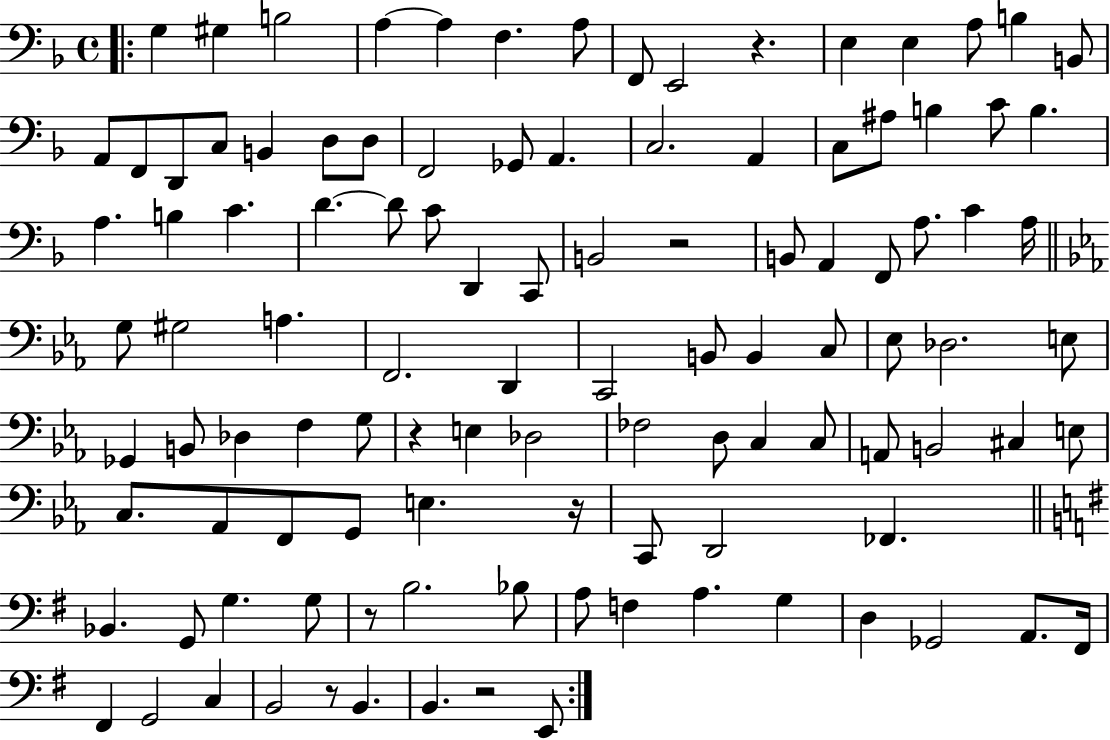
G3/q G#3/q B3/h A3/q A3/q F3/q. A3/e F2/e E2/h R/q. E3/q E3/q A3/e B3/q B2/e A2/e F2/e D2/e C3/e B2/q D3/e D3/e F2/h Gb2/e A2/q. C3/h. A2/q C3/e A#3/e B3/q C4/e B3/q. A3/q. B3/q C4/q. D4/q. D4/e C4/e D2/q C2/e B2/h R/h B2/e A2/q F2/e A3/e. C4/q A3/s G3/e G#3/h A3/q. F2/h. D2/q C2/h B2/e B2/q C3/e Eb3/e Db3/h. E3/e Gb2/q B2/e Db3/q F3/q G3/e R/q E3/q Db3/h Fb3/h D3/e C3/q C3/e A2/e B2/h C#3/q E3/e C3/e. Ab2/e F2/e G2/e E3/q. R/s C2/e D2/h Fb2/q. Bb2/q. G2/e G3/q. G3/e R/e B3/h. Bb3/e A3/e F3/q A3/q. G3/q D3/q Gb2/h A2/e. F#2/s F#2/q G2/h C3/q B2/h R/e B2/q. B2/q. R/h E2/e